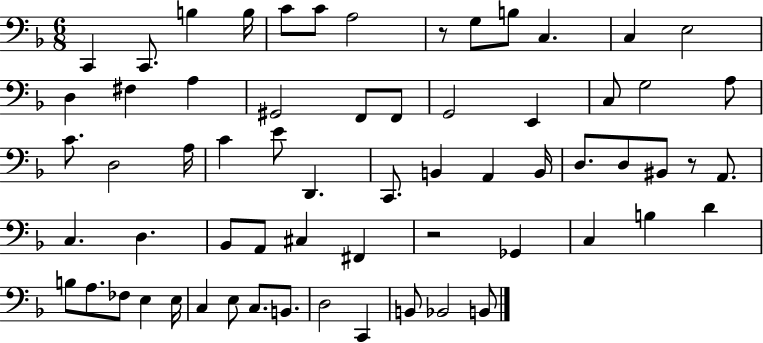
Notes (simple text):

C2/q C2/e. B3/q B3/s C4/e C4/e A3/h R/e G3/e B3/e C3/q. C3/q E3/h D3/q F#3/q A3/q G#2/h F2/e F2/e G2/h E2/q C3/e G3/h A3/e C4/e. D3/h A3/s C4/q E4/e D2/q. C2/e. B2/q A2/q B2/s D3/e. D3/e B#2/e R/e A2/e. C3/q. D3/q. Bb2/e A2/e C#3/q F#2/q R/h Gb2/q C3/q B3/q D4/q B3/e A3/e. Fb3/e E3/q E3/s C3/q E3/e C3/e. B2/e. D3/h C2/q B2/e Bb2/h B2/e